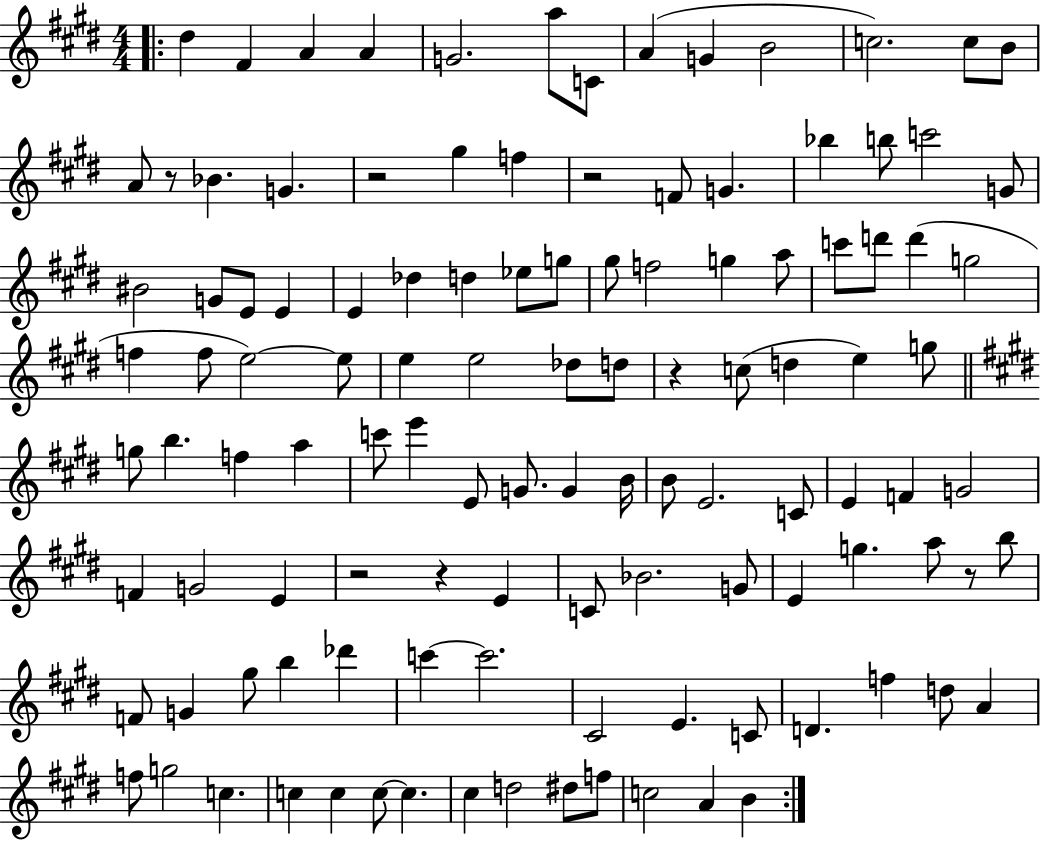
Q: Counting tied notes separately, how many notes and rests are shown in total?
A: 115